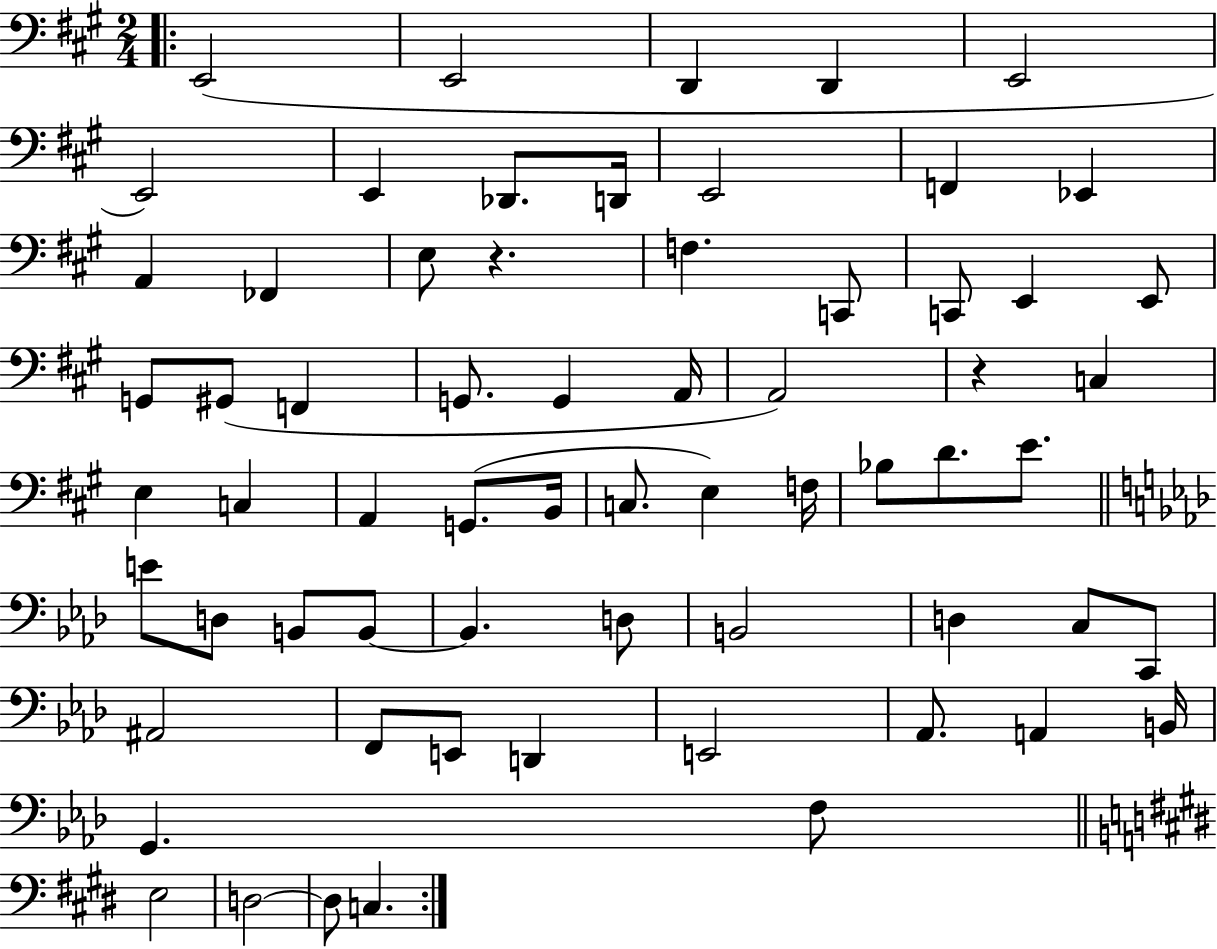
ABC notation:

X:1
T:
M:2/4
L:1/8
K:A clef=bass
|: (E,,4 | E,,4 | D,,2 D,,2 | E,,4 |
E,,4) | E,,2 _D,,3/2 =D,,/2 | E,,4 | =F,,2 _E,,2 |
A,,2 _F,,2 | E, z3 | =F,3 =C,, | =C,, E,,2 E,, |
=G,, (^G,, =F,,2 | =G,,3/2 =G,,2 A,,/2 | A,,4) | z2 =C,2 |
E,2 =C,2 | A,,2 (=G,,3/2 B,,/2 | =C,3/2 E,2) =F,/2 | _B, D3/2 E3/2 ||
K:Ab clef=bass
=E =D, =B,, =B,,- | =B,,3 =D, | =B,,4 | =D,2 C, C,, |
^A,,4 | F,, =E,, =D,,2 | =E,,4 | A,,3/2 =A,,2 =B,,/2 |
G,,3 F, ||
K:E clef=bass
E,4 | =D,4- | =D, =C,3 :|